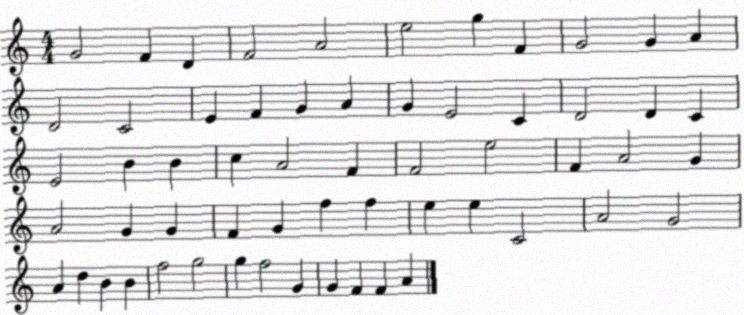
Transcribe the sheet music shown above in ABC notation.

X:1
T:
M:4/4
L:1/8
K:C
G4 F2 D2 | F4 A4 | e4 g2 F2 | G4 G2 A2 |
D4 C4 | E2 F2 G2 A2 | G2 E4 C2 | D4 D2 C2 |
E4 B2 B2 | c2 A4 F2 | F4 e4 | F2 A4 G2 |
A4 G2 G2 | F2 G2 f2 f2 | e2 e2 C4 | A4 G4 |
A2 d2 B2 B2 | f4 g4 | g2 f4 G2 | G2 F2 F2 A2 |]